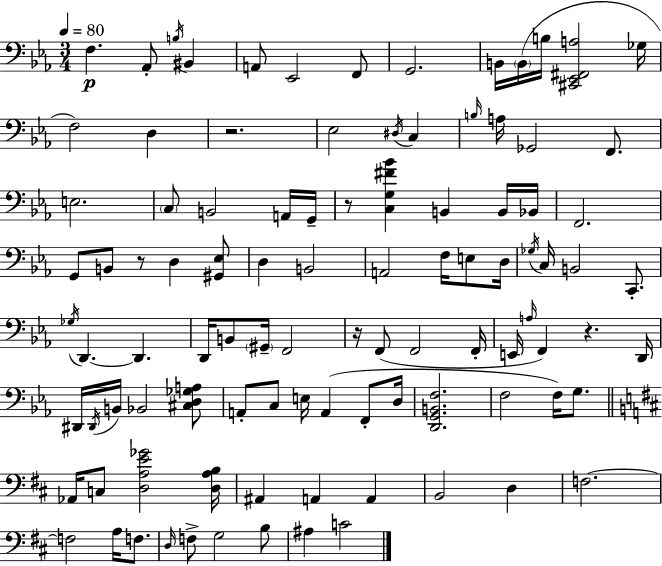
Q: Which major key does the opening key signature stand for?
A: Eb major